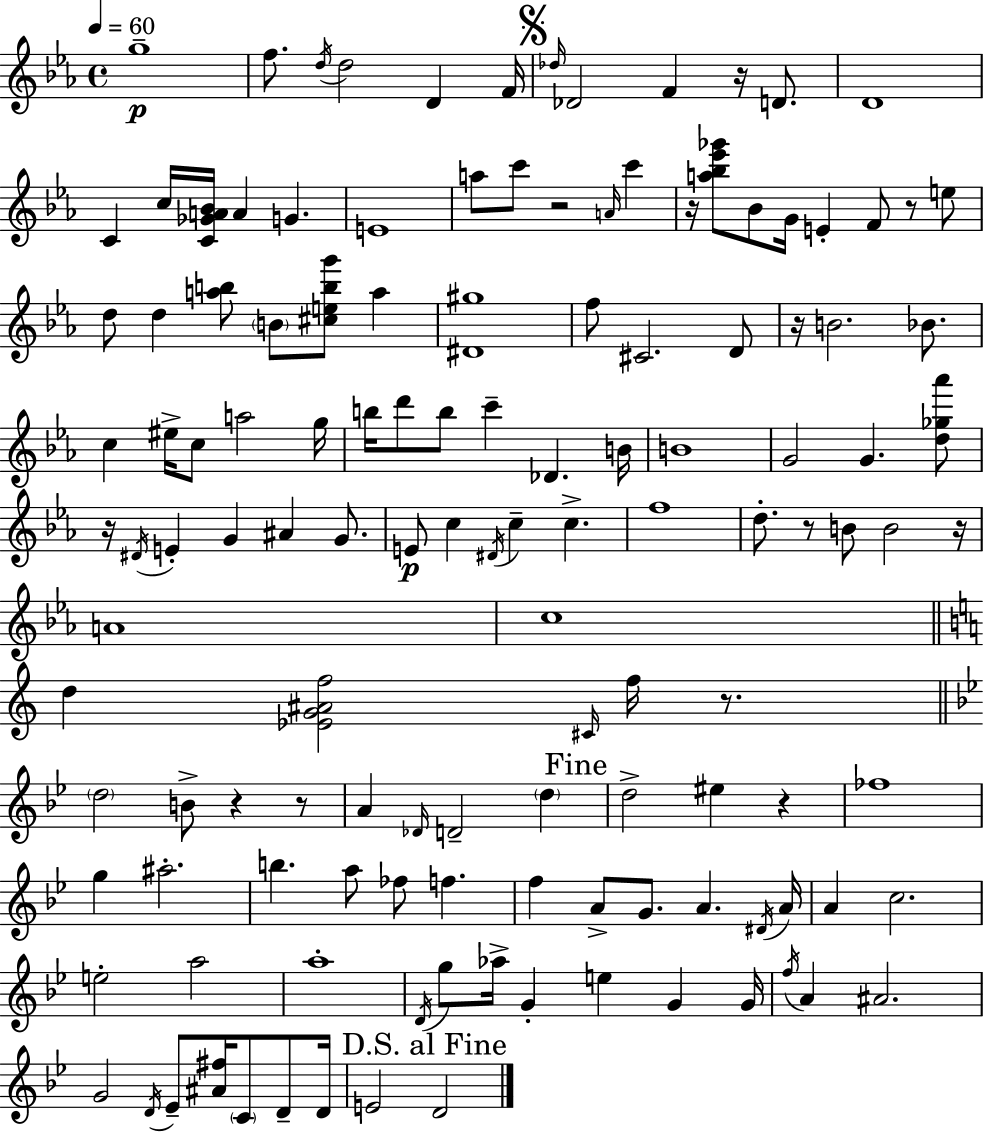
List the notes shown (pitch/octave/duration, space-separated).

G5/w F5/e. {D5/s} D5/h D4/q F4/s {Db5/s} Db4/h F4/q R/s D4/e. D4/w C4/q C5/s [C4,Gb4,A4,Bb4]/s A4/q G4/q. E4/w A5/e C6/e R/h {A4/s} C6/q R/s [A5,Bb5,Eb6,Gb6]/e Bb4/e G4/s E4/q F4/e R/e E5/e D5/e D5/q [A5,B5]/e B4/e [C#5,E5,B5,G6]/e A5/q [D#4,G#5]/w F5/e C#4/h. D4/e R/s B4/h. Bb4/e. C5/q E#5/s C5/e A5/h G5/s B5/s D6/e B5/e C6/q Db4/q. B4/s B4/w G4/h G4/q. [D5,Gb5,Ab6]/e R/s {D#4/s} E4/q G4/q A#4/q G4/e. E4/e C5/q {D#4/s} C5/q C5/q. F5/w D5/e. R/e B4/e B4/h R/s A4/w C5/w D5/q [Eb4,G4,A#4,F5]/h {C#4/s} F5/s R/e. D5/h B4/e R/q R/e A4/q {Db4/s} D4/h D5/q D5/h E#5/q R/q Fb5/w G5/q A#5/h. B5/q. A5/e Fb5/e F5/q. F5/q A4/e G4/e. A4/q. {D#4/s} A4/s A4/q C5/h. E5/h A5/h A5/w {D4/s} G5/e Ab5/s G4/q E5/q G4/q G4/s {F5/s} A4/q A#4/h. G4/h {D4/s} Eb4/e [A#4,F#5]/s C4/e D4/e D4/s E4/h D4/h